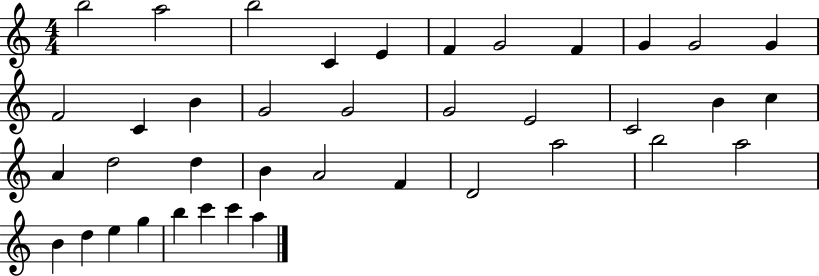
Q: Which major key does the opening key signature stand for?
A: C major